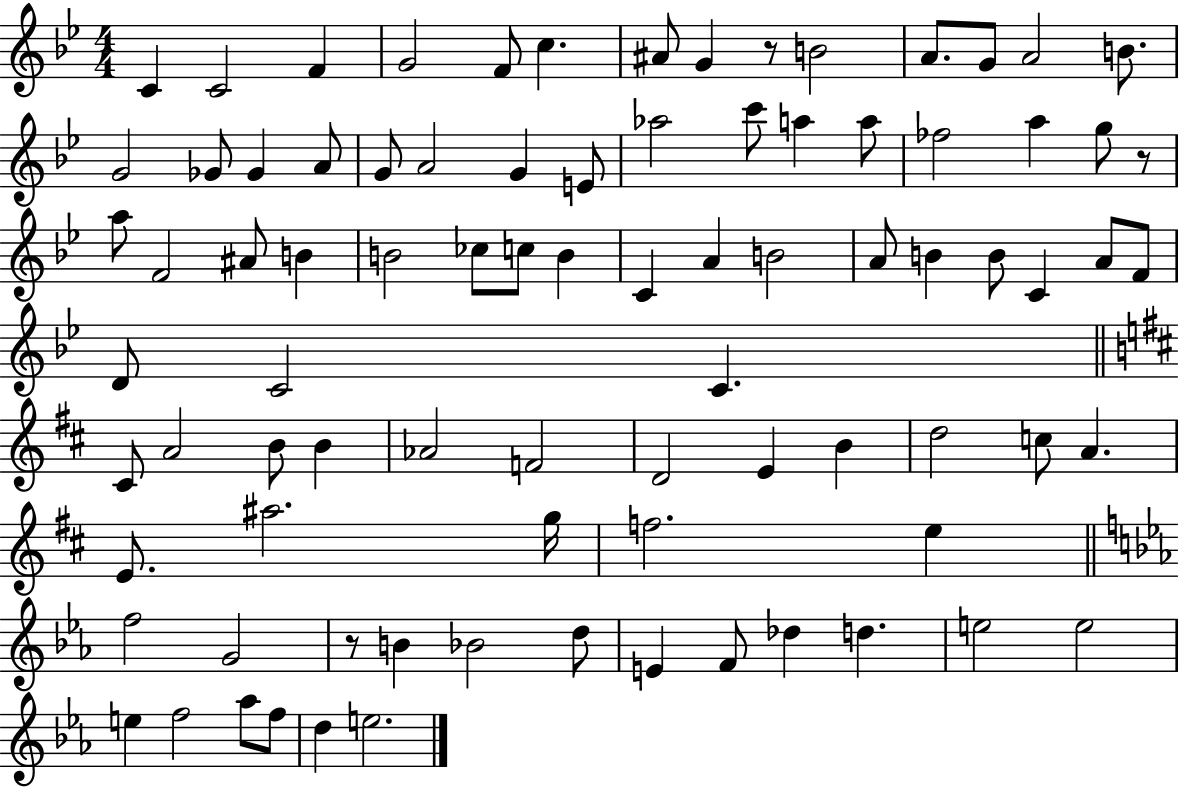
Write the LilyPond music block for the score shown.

{
  \clef treble
  \numericTimeSignature
  \time 4/4
  \key bes \major
  c'4 c'2 f'4 | g'2 f'8 c''4. | ais'8 g'4 r8 b'2 | a'8. g'8 a'2 b'8. | \break g'2 ges'8 ges'4 a'8 | g'8 a'2 g'4 e'8 | aes''2 c'''8 a''4 a''8 | fes''2 a''4 g''8 r8 | \break a''8 f'2 ais'8 b'4 | b'2 ces''8 c''8 b'4 | c'4 a'4 b'2 | a'8 b'4 b'8 c'4 a'8 f'8 | \break d'8 c'2 c'4. | \bar "||" \break \key b \minor cis'8 a'2 b'8 b'4 | aes'2 f'2 | d'2 e'4 b'4 | d''2 c''8 a'4. | \break e'8. ais''2. g''16 | f''2. e''4 | \bar "||" \break \key ees \major f''2 g'2 | r8 b'4 bes'2 d''8 | e'4 f'8 des''4 d''4. | e''2 e''2 | \break e''4 f''2 aes''8 f''8 | d''4 e''2. | \bar "|."
}